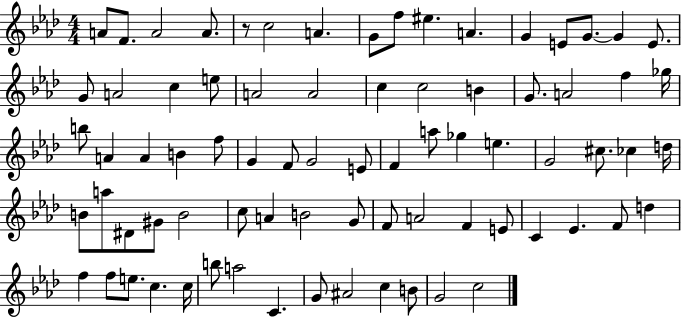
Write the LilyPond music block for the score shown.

{
  \clef treble
  \numericTimeSignature
  \time 4/4
  \key aes \major
  a'8 f'8. a'2 a'8. | r8 c''2 a'4. | g'8 f''8 eis''4. a'4. | g'4 e'8 g'8.~ g'4 e'8. | \break g'8 a'2 c''4 e''8 | a'2 a'2 | c''4 c''2 b'4 | g'8. a'2 f''4 ges''16 | \break b''8 a'4 a'4 b'4 f''8 | g'4 f'8 g'2 e'8 | f'4 a''8 ges''4 e''4. | g'2 cis''8. ces''4 d''16 | \break b'8 a''8 dis'8 gis'8 b'2 | c''8 a'4 b'2 g'8 | f'8 a'2 f'4 e'8 | c'4 ees'4. f'8 d''4 | \break f''4 f''8 e''8. c''4. c''16 | b''8 a''2 c'4. | g'8 ais'2 c''4 b'8 | g'2 c''2 | \break \bar "|."
}